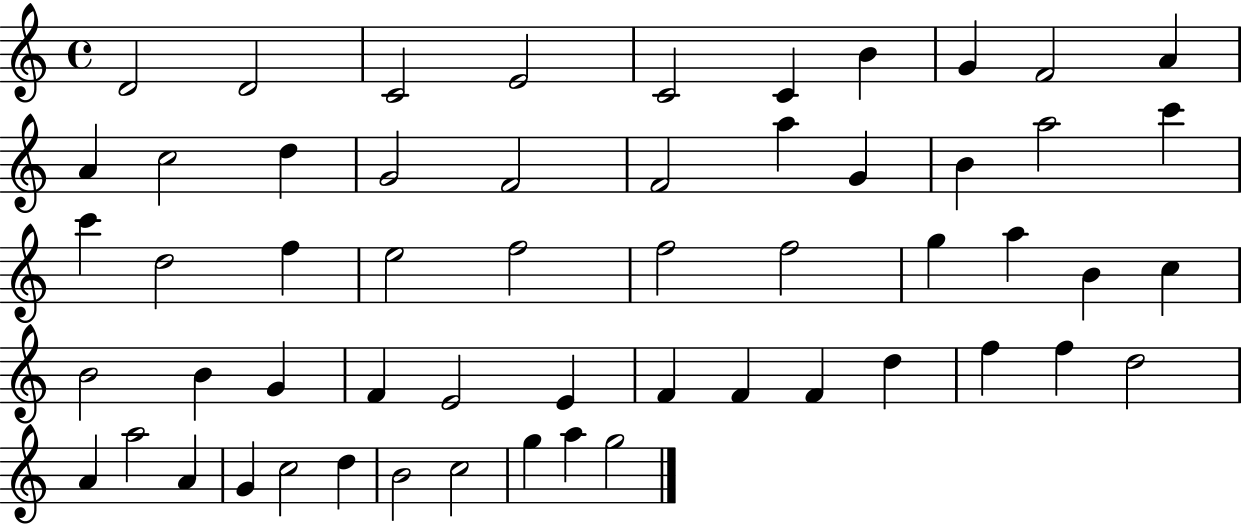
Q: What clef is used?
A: treble